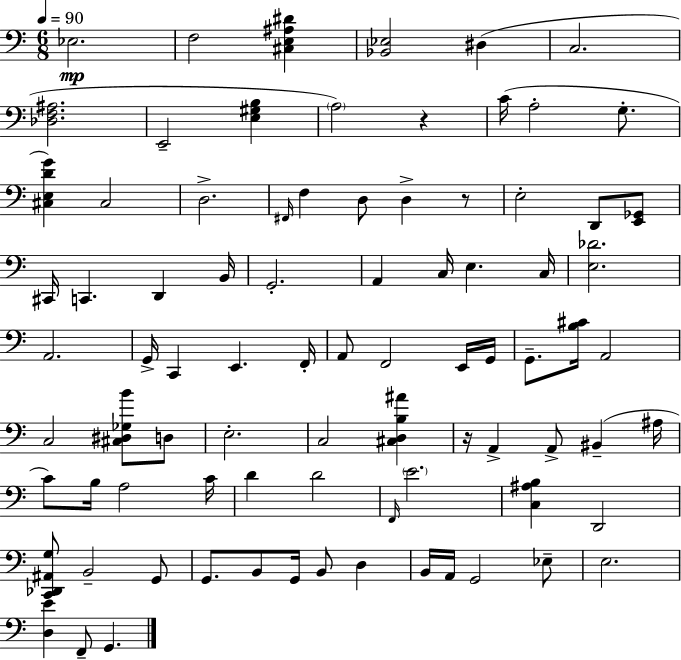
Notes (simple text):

Eb3/h. F3/h [C#3,E3,A#3,D#4]/q [Bb2,Eb3]/h D#3/q C3/h. [Db3,F3,A#3]/h. E2/h [E3,G#3,B3]/q A3/h R/q C4/s A3/h G3/e. [C#3,E3,D4,G4]/q C#3/h D3/h. {F#2/s} F3/q D3/e D3/q R/e E3/h D2/e [E2,Gb2]/e C#2/s C2/q. D2/q B2/s G2/h. A2/q C3/s E3/q. C3/s [E3,Db4]/h. A2/h. G2/s C2/q E2/q. F2/s A2/e F2/h E2/s G2/s G2/e. [B3,C#4]/s A2/h C3/h [C#3,D#3,Gb3,B4]/e D3/e E3/h. C3/h [C#3,D3,B3,A#4]/q R/s A2/q A2/e B#2/q A#3/s C4/e B3/s A3/h C4/s D4/q D4/h {F2/s} E4/h. [C3,A#3,B3]/q D2/h [C2,Db2,A#2,G3]/e B2/h G2/e G2/e. B2/e G2/s B2/e D3/q B2/s A2/s G2/h Eb3/e E3/h. [D3,E4]/q F2/e G2/q.